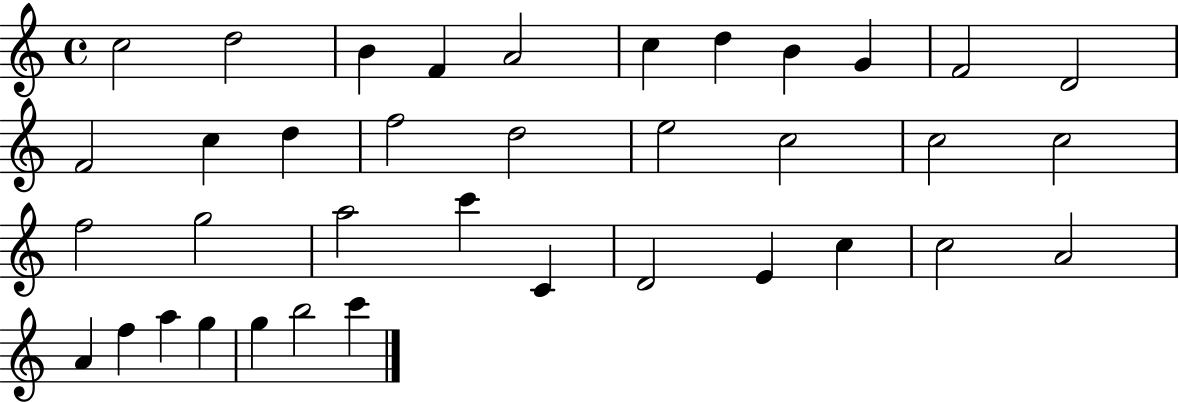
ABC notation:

X:1
T:
M:C
L:1/8
K:C
c4 d4 | B2 F2 A4 | c2 d2 B2 G2 | F4 D4 |
F4 c2 d2 | f4 d4 | e4 c4 | c4 c4 |
f4 g4 | a4 c'2 C2 | D4 E2 c2 | c4 A4 |
A2 f2 a2 g2 | g2 b4 c'2 |]